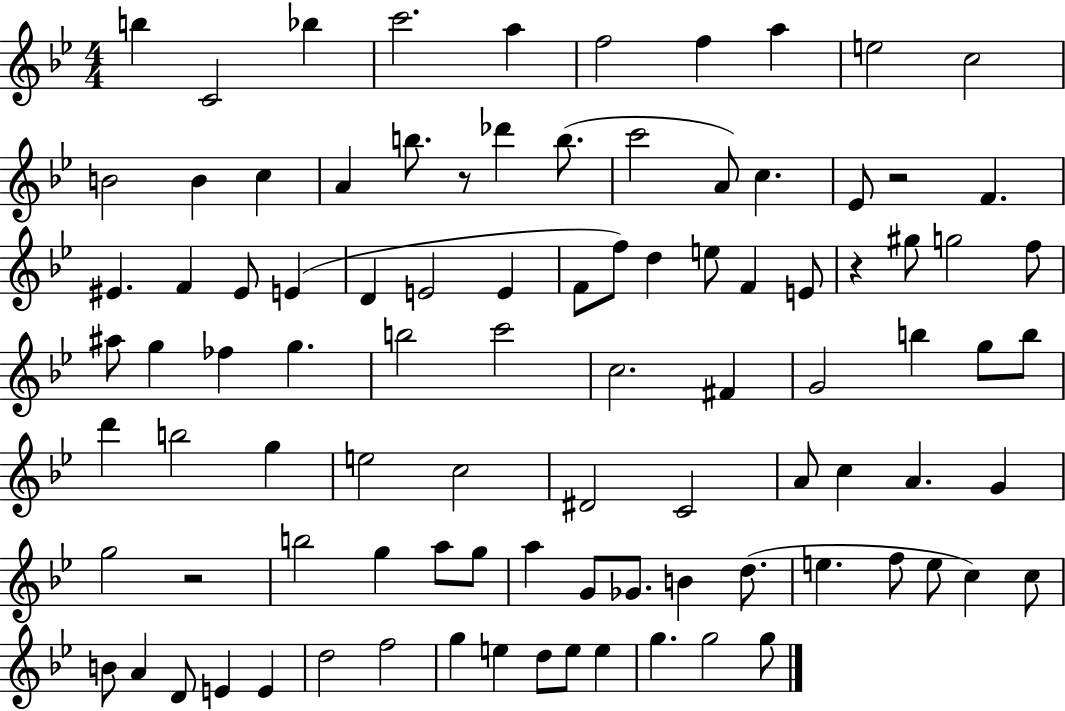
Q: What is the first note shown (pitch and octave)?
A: B5